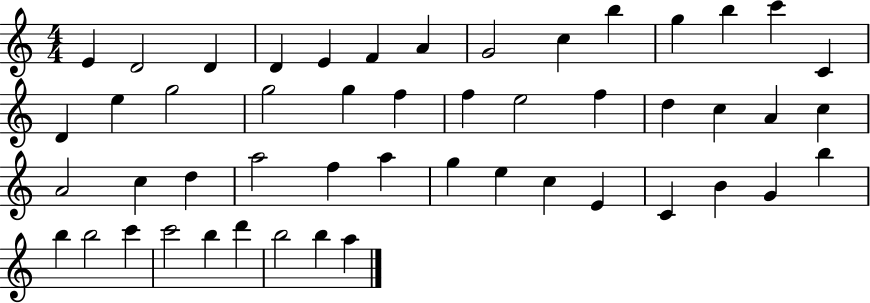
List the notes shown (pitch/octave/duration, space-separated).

E4/q D4/h D4/q D4/q E4/q F4/q A4/q G4/h C5/q B5/q G5/q B5/q C6/q C4/q D4/q E5/q G5/h G5/h G5/q F5/q F5/q E5/h F5/q D5/q C5/q A4/q C5/q A4/h C5/q D5/q A5/h F5/q A5/q G5/q E5/q C5/q E4/q C4/q B4/q G4/q B5/q B5/q B5/h C6/q C6/h B5/q D6/q B5/h B5/q A5/q